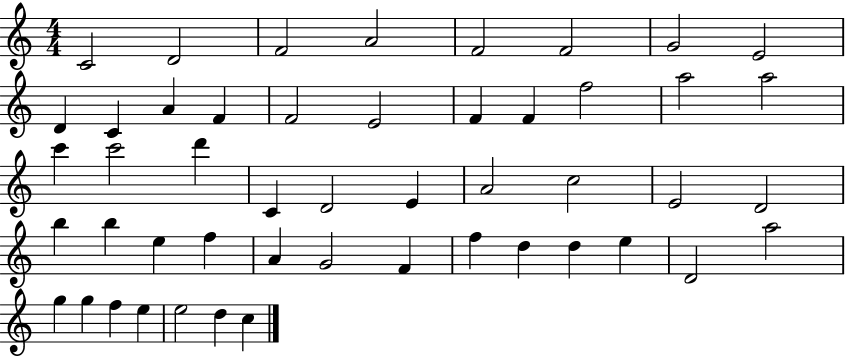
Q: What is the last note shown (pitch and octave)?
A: C5